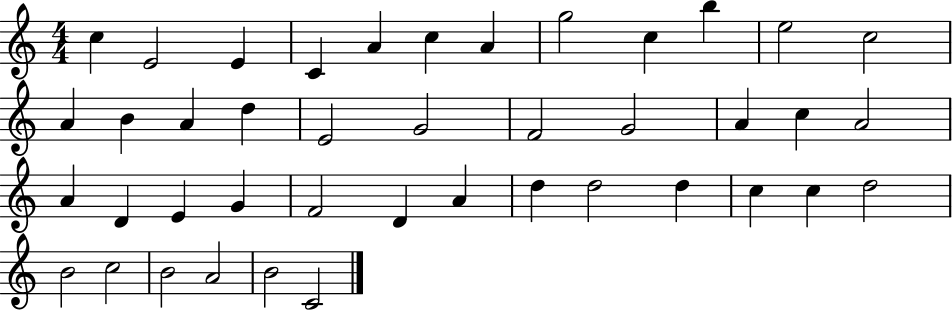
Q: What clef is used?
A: treble